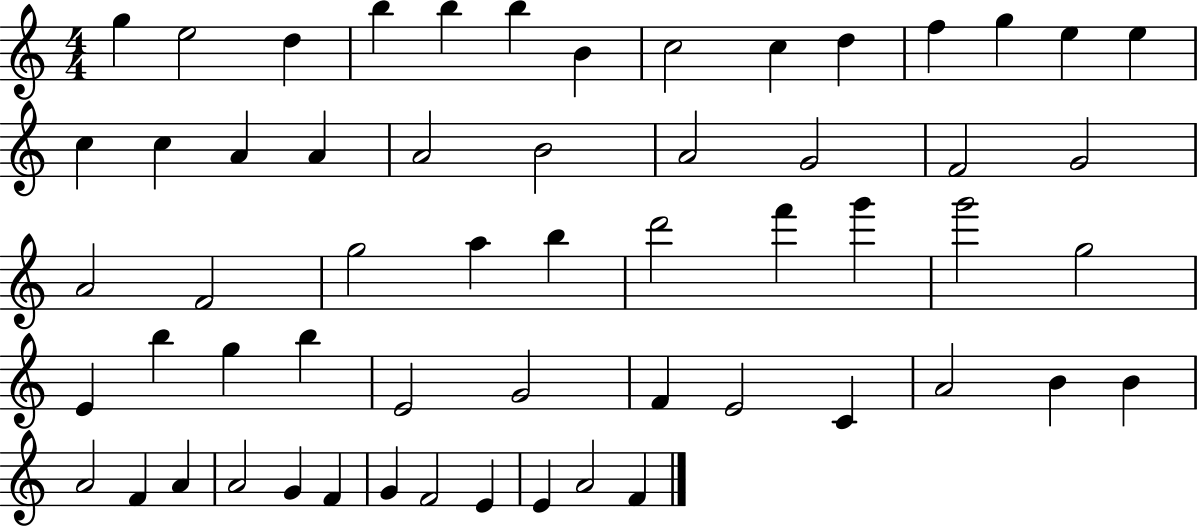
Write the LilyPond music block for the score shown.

{
  \clef treble
  \numericTimeSignature
  \time 4/4
  \key c \major
  g''4 e''2 d''4 | b''4 b''4 b''4 b'4 | c''2 c''4 d''4 | f''4 g''4 e''4 e''4 | \break c''4 c''4 a'4 a'4 | a'2 b'2 | a'2 g'2 | f'2 g'2 | \break a'2 f'2 | g''2 a''4 b''4 | d'''2 f'''4 g'''4 | g'''2 g''2 | \break e'4 b''4 g''4 b''4 | e'2 g'2 | f'4 e'2 c'4 | a'2 b'4 b'4 | \break a'2 f'4 a'4 | a'2 g'4 f'4 | g'4 f'2 e'4 | e'4 a'2 f'4 | \break \bar "|."
}